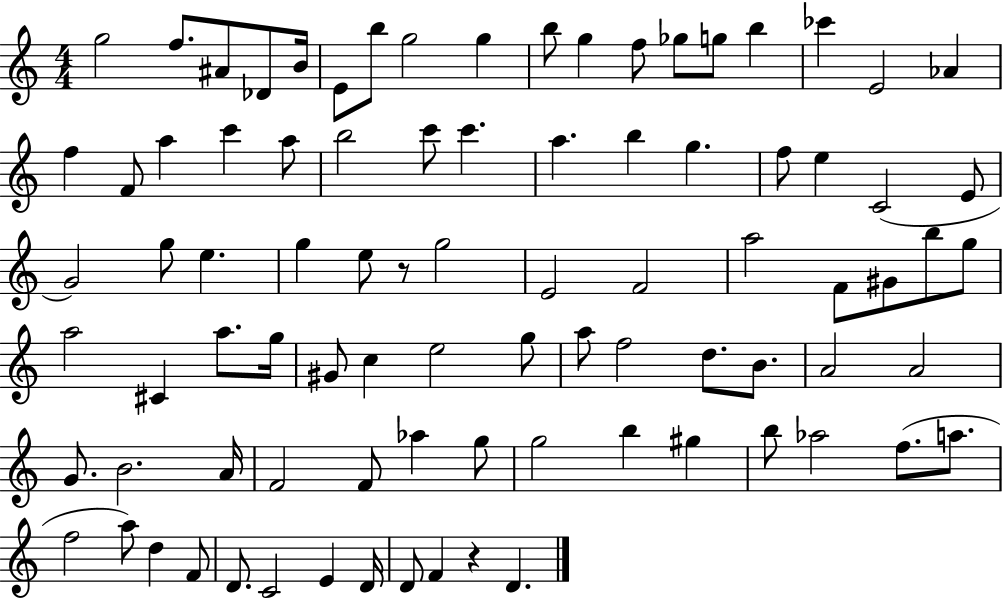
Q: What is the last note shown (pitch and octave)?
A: D4